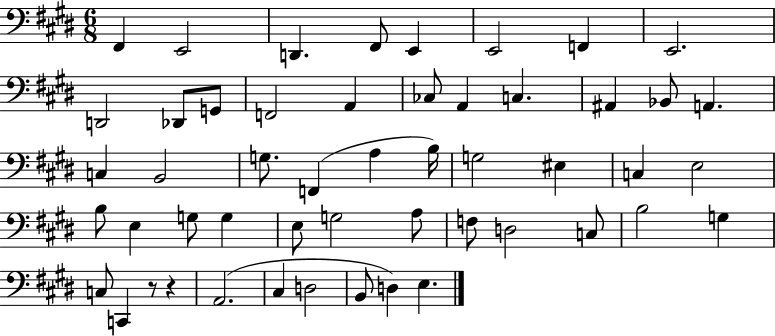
F#2/q E2/h D2/q. F#2/e E2/q E2/h F2/q E2/h. D2/h Db2/e G2/e F2/h A2/q Cb3/e A2/q C3/q. A#2/q Bb2/e A2/q. C3/q B2/h G3/e. F2/q A3/q B3/s G3/h E#3/q C3/q E3/h B3/e E3/q G3/e G3/q E3/e G3/h A3/e F3/e D3/h C3/e B3/h G3/q C3/e C2/q R/e R/q A2/h. C#3/q D3/h B2/e D3/q E3/q.